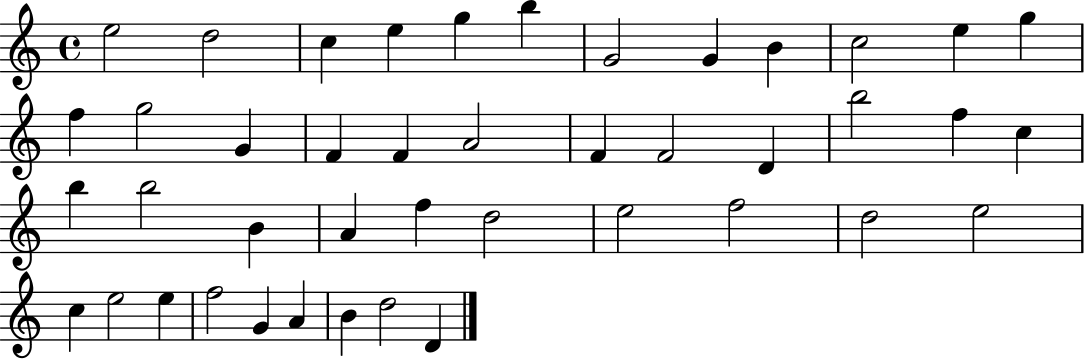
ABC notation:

X:1
T:
M:C
L:1/8
K:C
e4 d4 | c2 e2 g2 b2 | G4 G2 B2 | c4 e2 g2 |
f2 g4 G2 | F2 F2 A4 | F2 F4 D2 | b4 f2 c2 |
b2 b4 B2 | A2 f2 d4 | e4 f4 | d4 e4 |
c2 e4 e2 | f4 G2 A2 | B2 d4 D2 |]